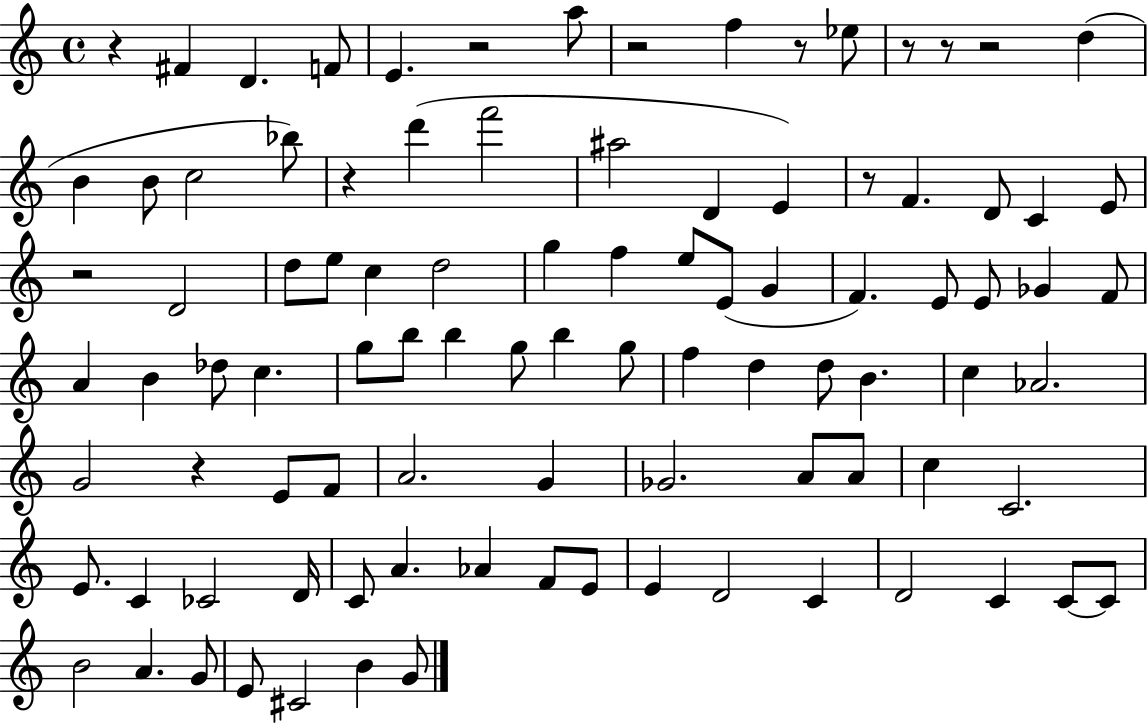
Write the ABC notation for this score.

X:1
T:
M:C
L:1/8
K:C
z2 ^F2 D3 =F | E3 z4 a | z4 f2 z _e | z z z4 (d2 |
B2 B c4 _b) | z2 (d'2 f'4 | ^a4 D2 E2) | z F3 D C2 E |
z4 D4 | d e c2 d4 | g2 f2 e (E G2 | F3) E E _G2 F |
A2 B2 _d c3 | g b b2 g b2 g | f2 d2 d B3 | c2 _A6 |
G4 z2 E F | A6 G2 | _G6 A A | c2 C6 |
E3/2 C2 _C4 D/2 | C A3 _A2 F E | E2 D4 C2 | D4 C2 C- C |
B4 A3 G | E ^C4 B2 G |]